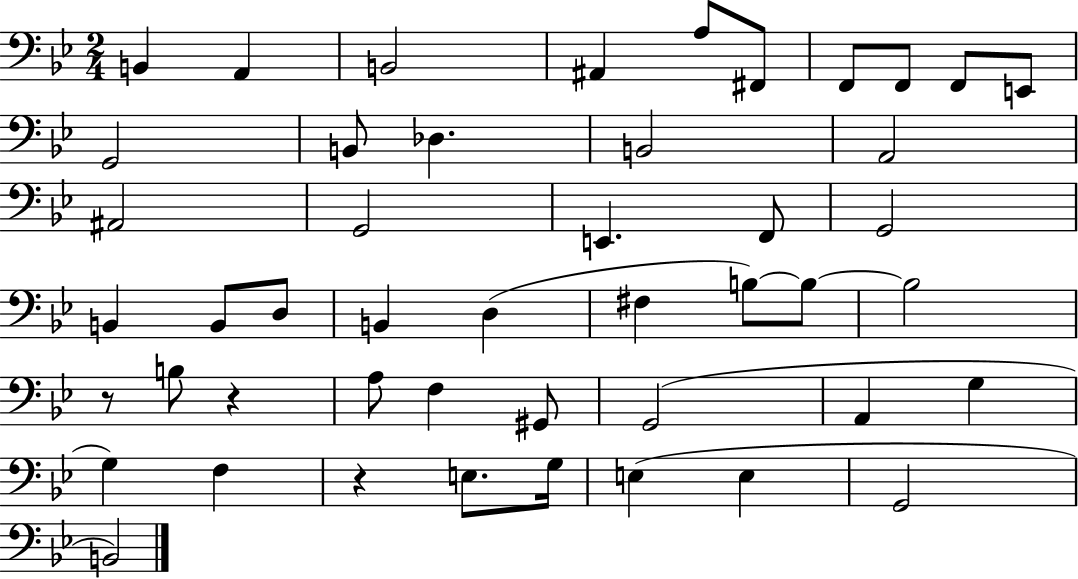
{
  \clef bass
  \numericTimeSignature
  \time 2/4
  \key bes \major
  b,4 a,4 | b,2 | ais,4 a8 fis,8 | f,8 f,8 f,8 e,8 | \break g,2 | b,8 des4. | b,2 | a,2 | \break ais,2 | g,2 | e,4. f,8 | g,2 | \break b,4 b,8 d8 | b,4 d4( | fis4 b8~) b8~ | b2 | \break r8 b8 r4 | a8 f4 gis,8 | g,2( | a,4 g4 | \break g4) f4 | r4 e8. g16 | e4( e4 | g,2 | \break b,2) | \bar "|."
}